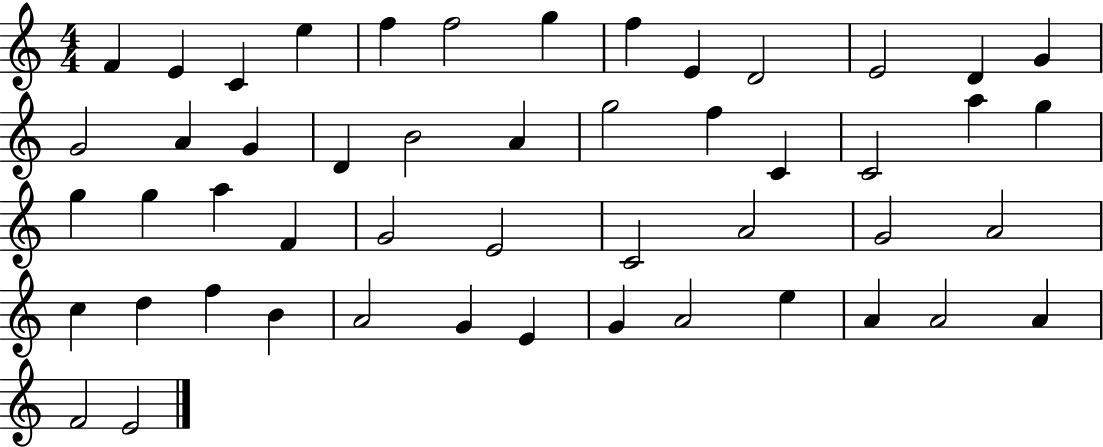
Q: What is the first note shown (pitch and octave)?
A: F4